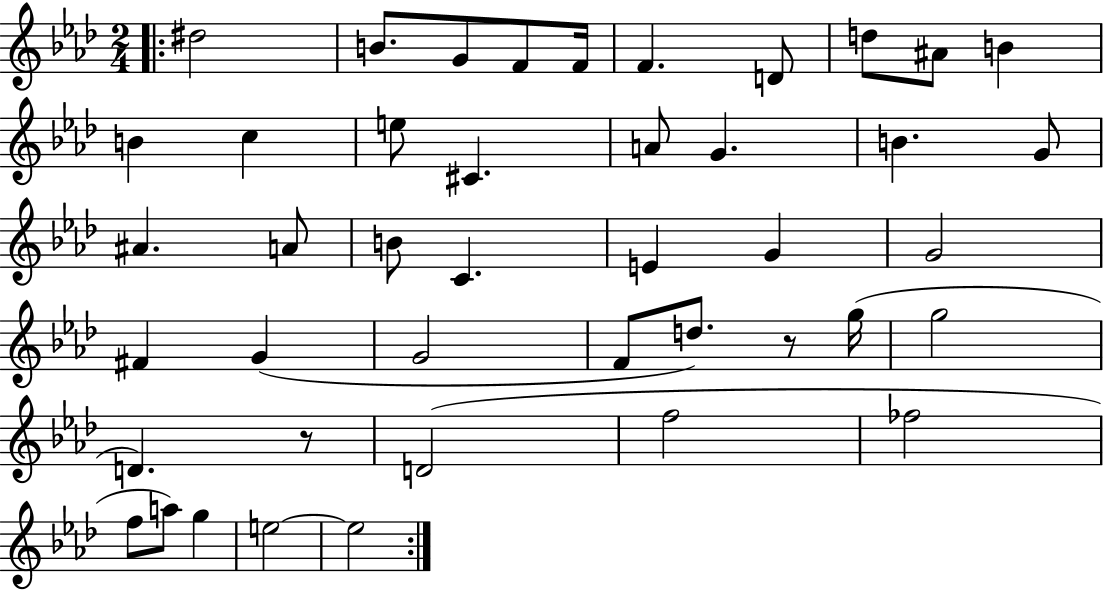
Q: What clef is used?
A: treble